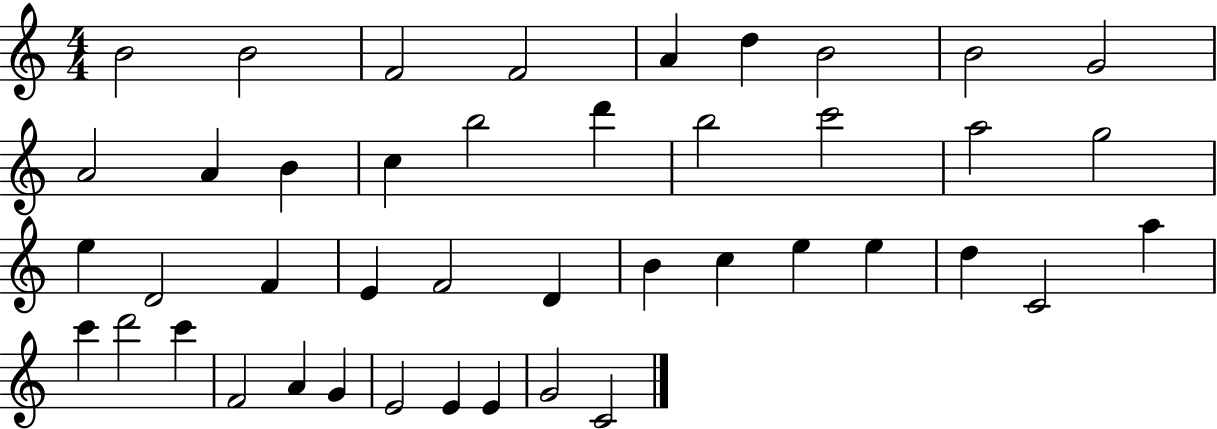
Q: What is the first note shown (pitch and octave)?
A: B4